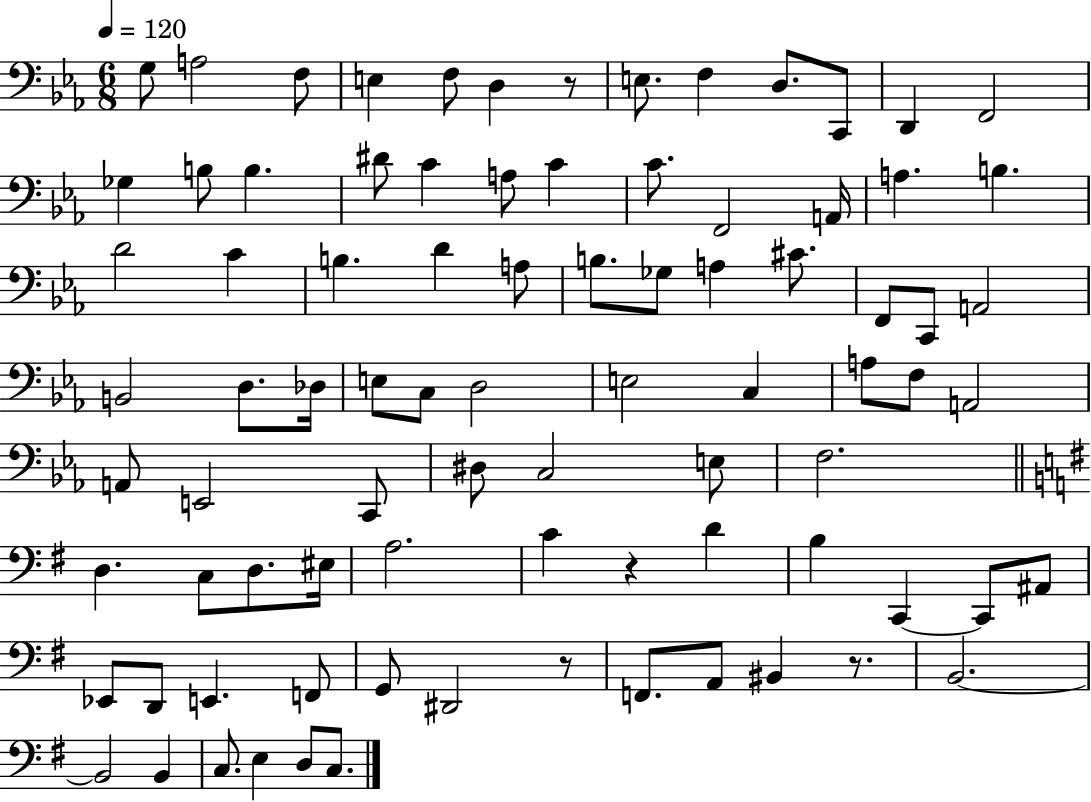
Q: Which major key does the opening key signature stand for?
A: Eb major